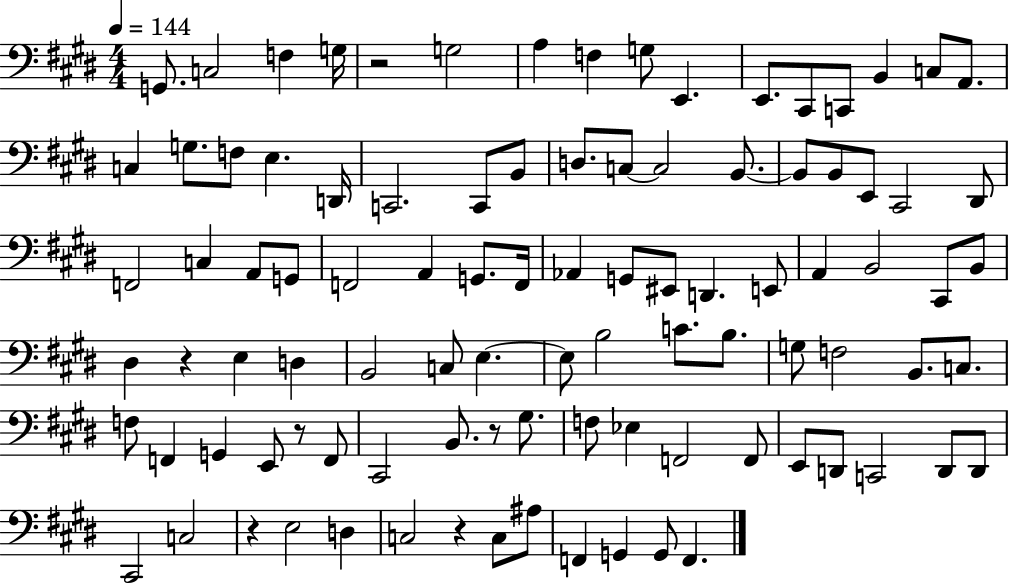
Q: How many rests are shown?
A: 6